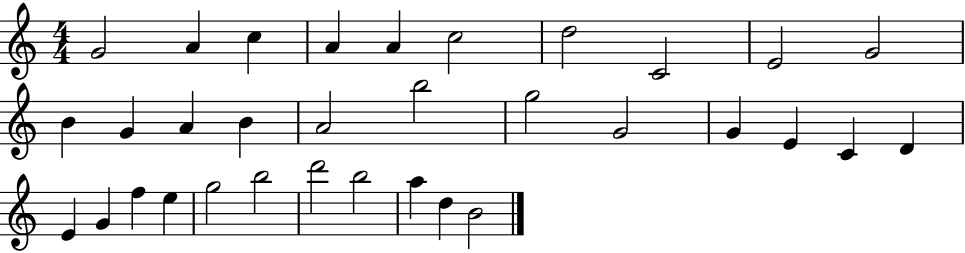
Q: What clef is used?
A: treble